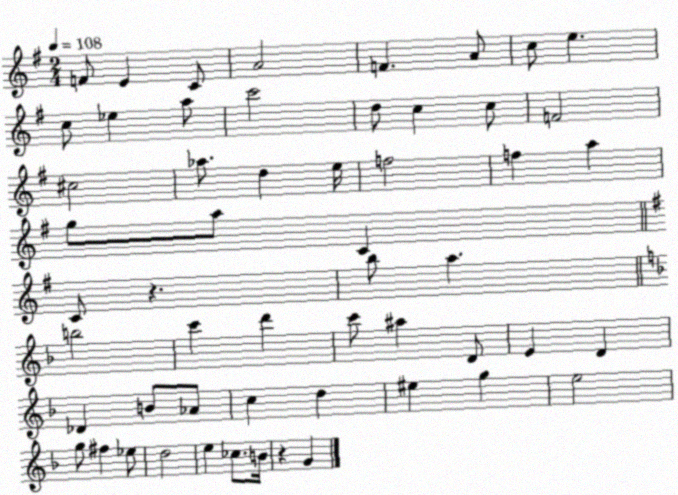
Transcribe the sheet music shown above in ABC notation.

X:1
T:
M:2/4
L:1/8
Q:1/4=108
K:G
=F E2 C | A4 | =F3 A | c e3 |
c _e2 a | c'4 | d c2 c | =F4 |
^c4 | _a3/2 d2 e/2 | =f4 | =f2 a2 |
g a C2 ||
K:Em
C z3 | b a3 ||
K:F
=b4 | c'2 d'2 | c' ^a2 D | E2 D2 |
_D2 =B _A | c2 d2 | ^e2 g2 | e4 |
g ^f2 _e | d4 | e2 _c3/2 =B/2 | z2 G2 |]